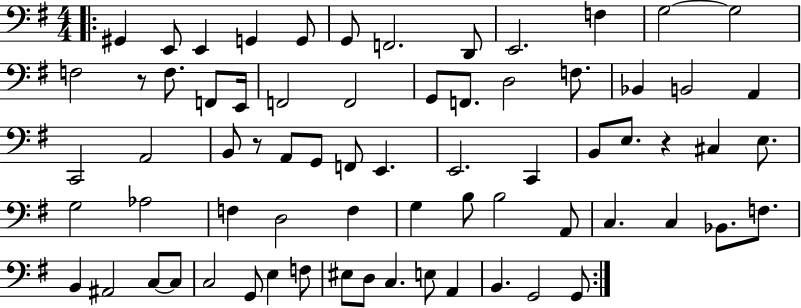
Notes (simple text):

G#2/q E2/e E2/q G2/q G2/e G2/e F2/h. D2/e E2/h. F3/q G3/h G3/h F3/h R/e F3/e. F2/e E2/s F2/h F2/h G2/e F2/e. D3/h F3/e. Bb2/q B2/h A2/q C2/h A2/h B2/e R/e A2/e G2/e F2/e E2/q. E2/h. C2/q B2/e E3/e. R/q C#3/q E3/e. G3/h Ab3/h F3/q D3/h F3/q G3/q B3/e B3/h A2/e C3/q. C3/q Bb2/e. F3/e. B2/q A#2/h C3/e C3/e C3/h G2/e E3/q F3/e E#3/e D3/e C3/q. E3/e A2/q B2/q. G2/h G2/e